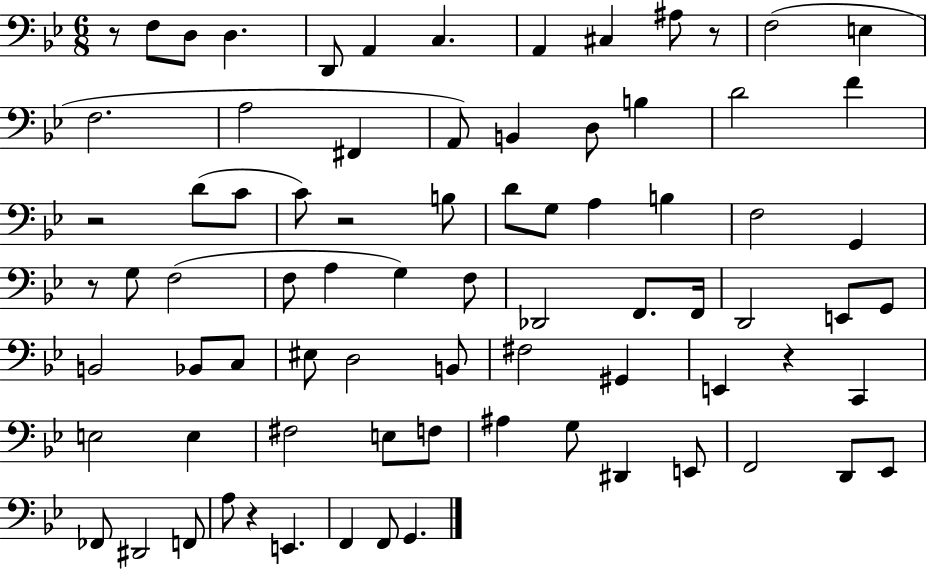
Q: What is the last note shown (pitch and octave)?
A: G2